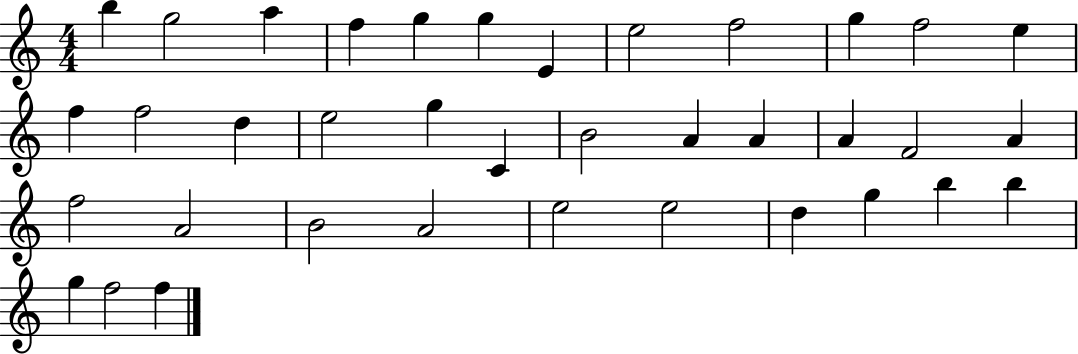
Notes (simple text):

B5/q G5/h A5/q F5/q G5/q G5/q E4/q E5/h F5/h G5/q F5/h E5/q F5/q F5/h D5/q E5/h G5/q C4/q B4/h A4/q A4/q A4/q F4/h A4/q F5/h A4/h B4/h A4/h E5/h E5/h D5/q G5/q B5/q B5/q G5/q F5/h F5/q